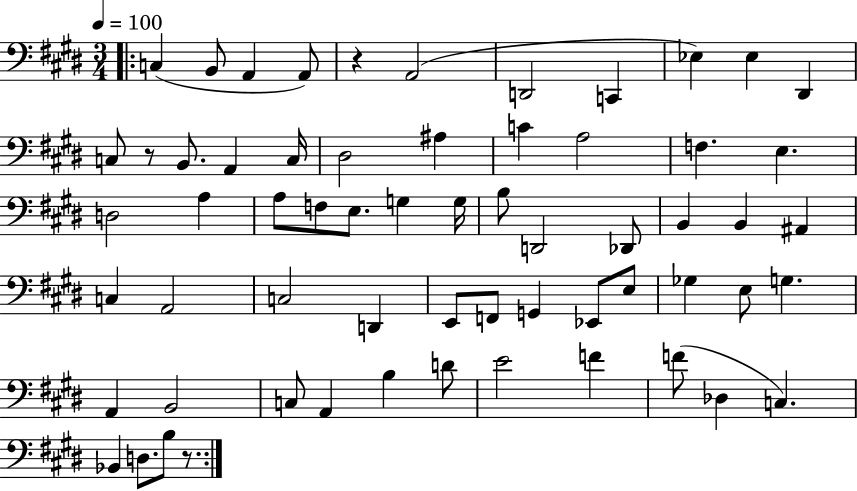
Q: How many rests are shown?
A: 3